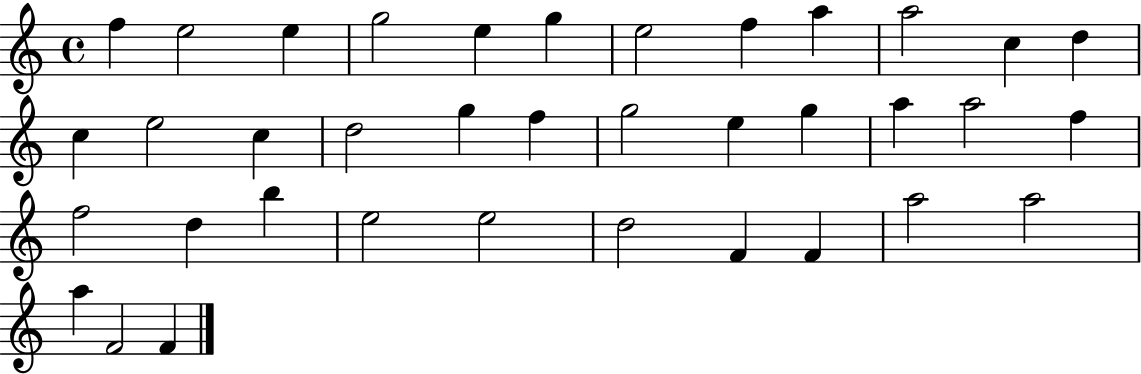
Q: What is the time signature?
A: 4/4